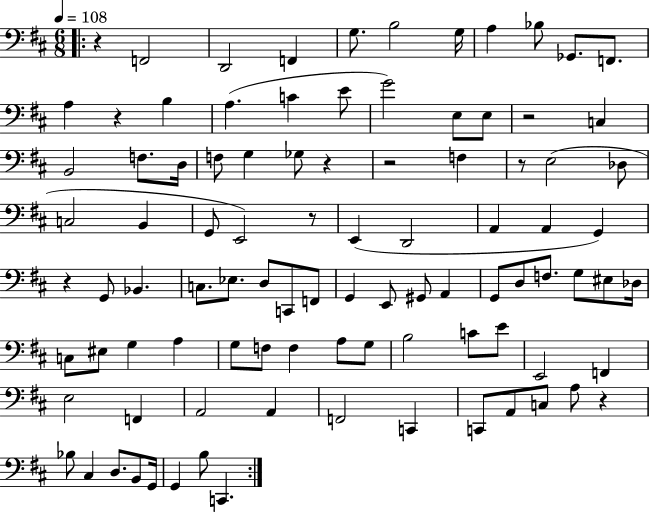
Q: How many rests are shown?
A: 9